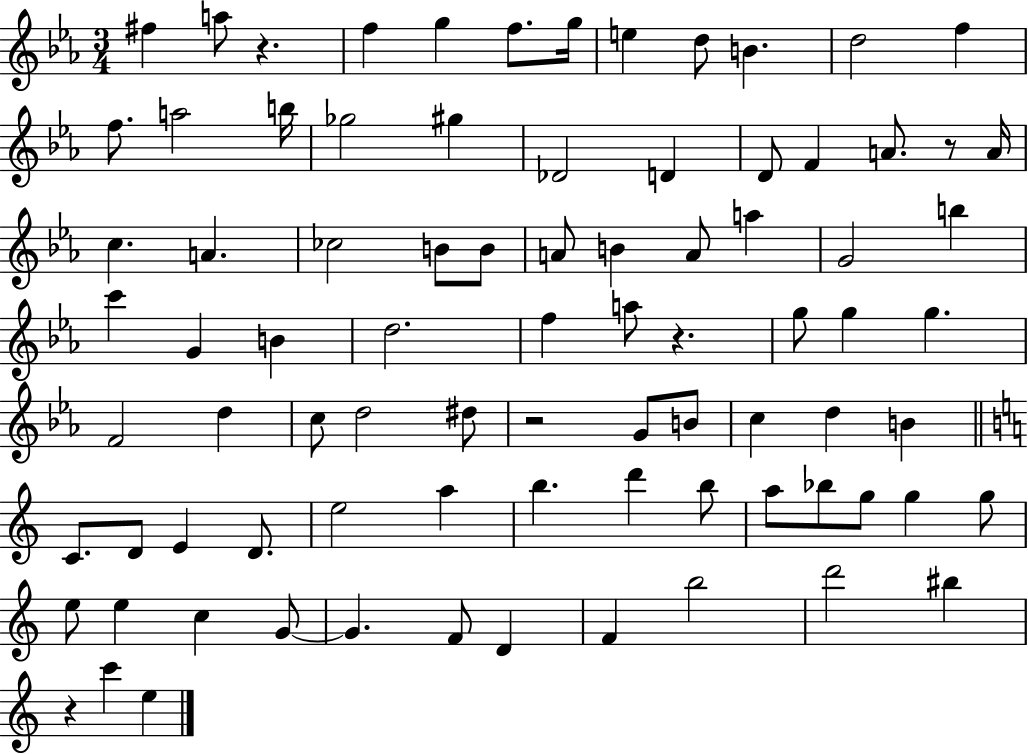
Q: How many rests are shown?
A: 5